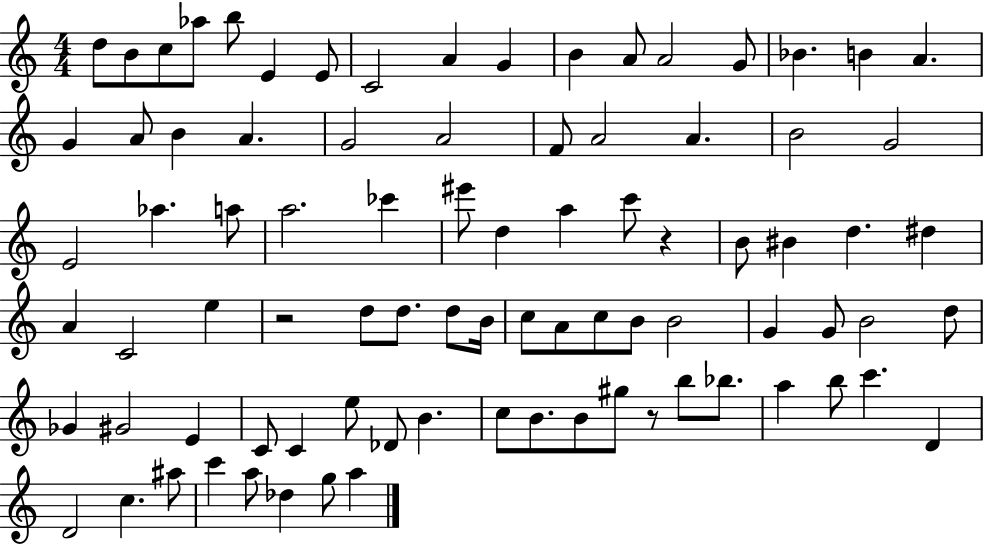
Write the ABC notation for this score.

X:1
T:
M:4/4
L:1/8
K:C
d B c _a b E2 E | C4 A2 G2 | B2 A A4 G | _B3 =B2 A3 |
G2 A B2 A3 | G4 A4 | F A4 A3 | B4 G4 |
E4 _a3 =a | a6 _c'2 | ^e' d2 a2 c' z2 | B ^B2 d3 ^d2 |
A2 C4 e2 | z4 d d3/2 d B/2 | c A c B B4 | G2 G B4 d |
_G2 ^G4 E2 | C C2 e _D B3 | c B3/2 B ^g z b _b3/2 | a2 b c'3 D2 |
D4 c3 ^a | c'2 a _d2 g a2 |]